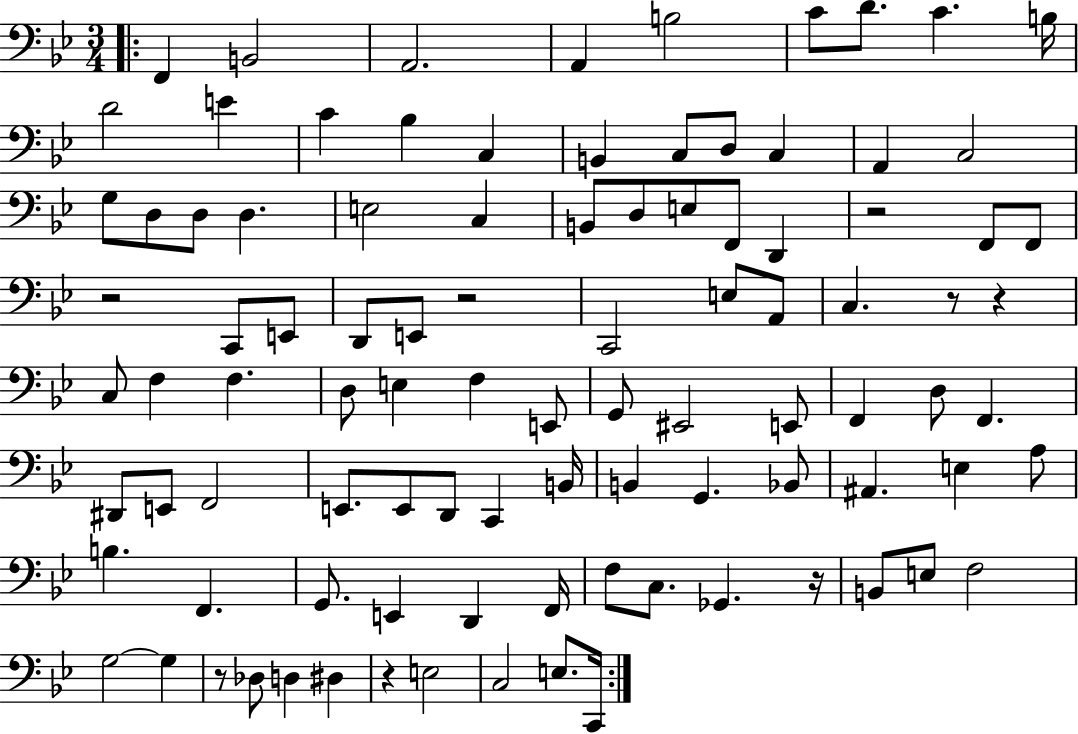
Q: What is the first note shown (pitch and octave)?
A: F2